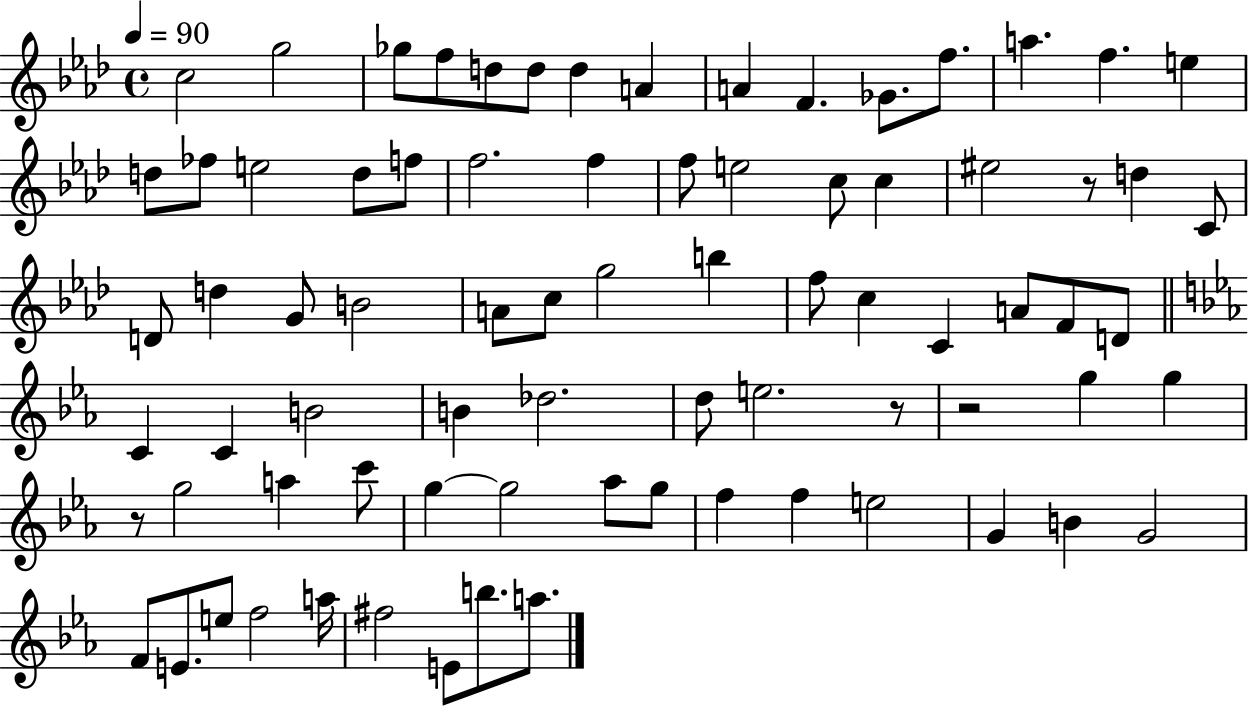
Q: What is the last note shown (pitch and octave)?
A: A5